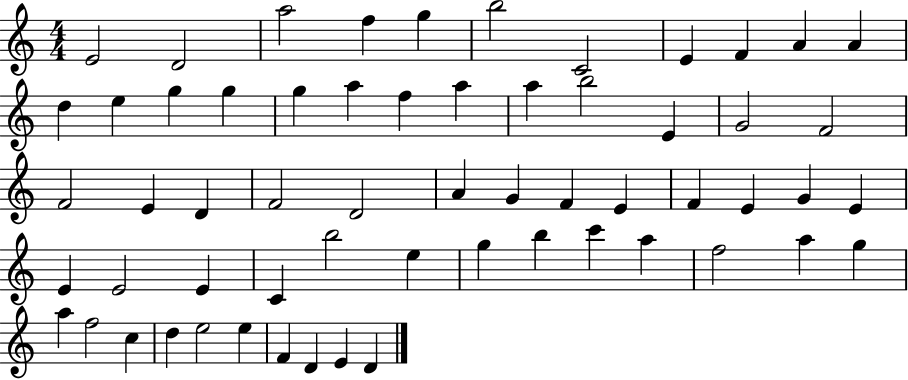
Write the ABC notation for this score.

X:1
T:
M:4/4
L:1/8
K:C
E4 D4 | a4 f2 g2 | b4 C4 | E2 F2 A2 A2 |
d2 e2 g2 g2 | g2 a2 f2 a2 | a2 b4 E2 | G4 F4 |
F4 E2 D2 | F4 D4 | A2 G2 F2 E2 | F2 E2 G2 E2 |
E2 E4 E2 | C2 b4 e2 | g2 b2 c'2 a2 | f4 a2 g2 |
a2 f4 c2 | d2 e4 e2 | F2 D2 E2 D2 |]